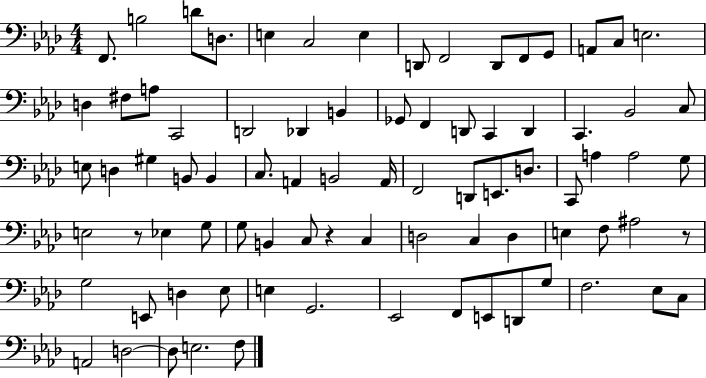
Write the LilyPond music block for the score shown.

{
  \clef bass
  \numericTimeSignature
  \time 4/4
  \key aes \major
  f,8. b2 d'8 d8. | e4 c2 e4 | d,8 f,2 d,8 f,8 g,8 | a,8 c8 e2. | \break d4 fis8 a8 c,2 | d,2 des,4 b,4 | ges,8 f,4 d,8 c,4 d,4 | c,4. bes,2 c8 | \break e8 d4 gis4 b,8 b,4 | c8. a,4 b,2 a,16 | f,2 d,8 e,8. d8. | c,8 a4 a2 g8 | \break e2 r8 ees4 g8 | g8 b,4 c8 r4 c4 | d2 c4 d4 | e4 f8 ais2 r8 | \break g2 e,8 d4 ees8 | e4 g,2. | ees,2 f,8 e,8 d,8 g8 | f2. ees8 c8 | \break a,2 d2~ | d8 e2. f8 | \bar "|."
}